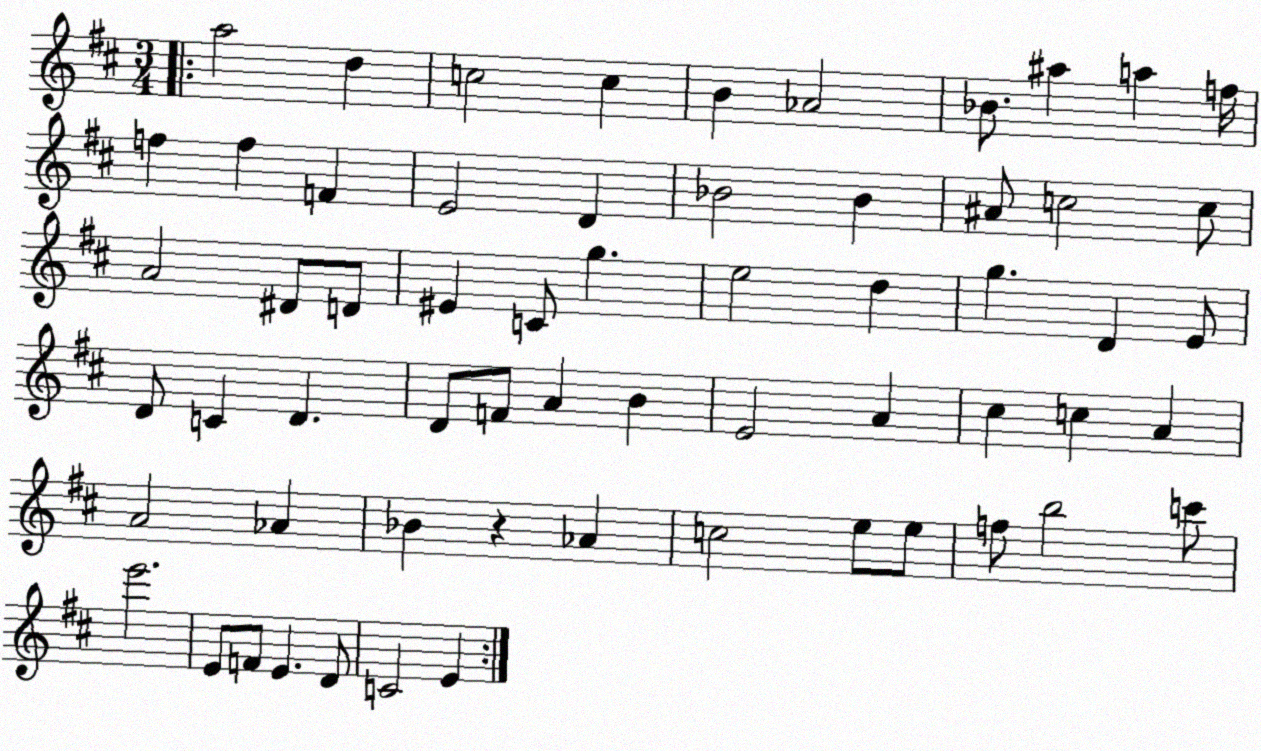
X:1
T:
M:3/4
L:1/8
K:D
|: a4 d2 | =c4 =c2 | B2 _A4 | _B3/2 ^a2 =a2 =f/2 |
=f2 =f2 =F2 | E4 D2 | _B4 _B2 | ^A =c4 =c |
A4 ^D =D | ^E2 =C g3 | e4 d2 | g3 D2 E |
D =C2 D3 | D =F A2 B2 | E4 A2 | c2 =c2 A2 |
A4 _A2 | _B2 z2 _A2 | =c4 e e | =f b4 =c' |
e'6 | E =F E3 D | =C4 E2 :|